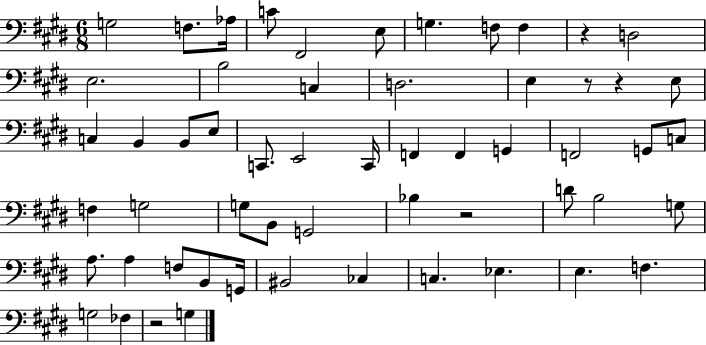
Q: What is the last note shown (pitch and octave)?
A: G3